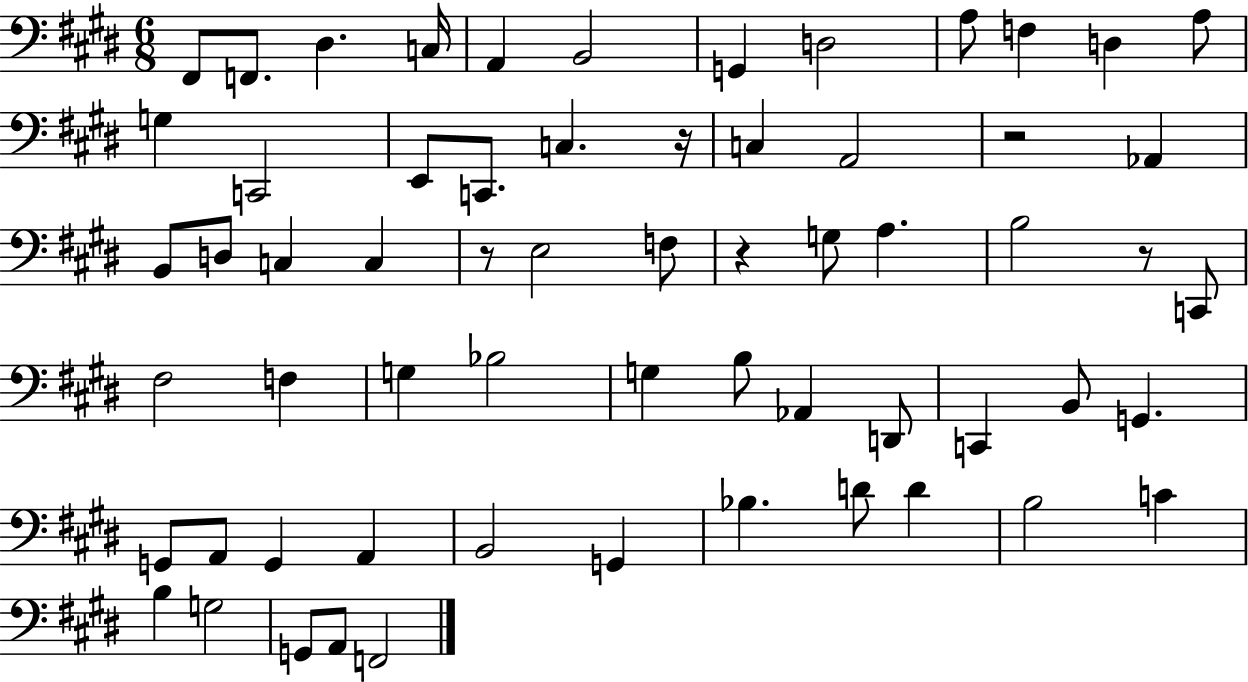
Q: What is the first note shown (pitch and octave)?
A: F#2